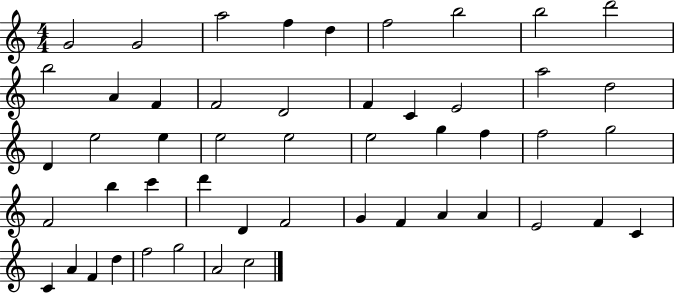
{
  \clef treble
  \numericTimeSignature
  \time 4/4
  \key c \major
  g'2 g'2 | a''2 f''4 d''4 | f''2 b''2 | b''2 d'''2 | \break b''2 a'4 f'4 | f'2 d'2 | f'4 c'4 e'2 | a''2 d''2 | \break d'4 e''2 e''4 | e''2 e''2 | e''2 g''4 f''4 | f''2 g''2 | \break f'2 b''4 c'''4 | d'''4 d'4 f'2 | g'4 f'4 a'4 a'4 | e'2 f'4 c'4 | \break c'4 a'4 f'4 d''4 | f''2 g''2 | a'2 c''2 | \bar "|."
}